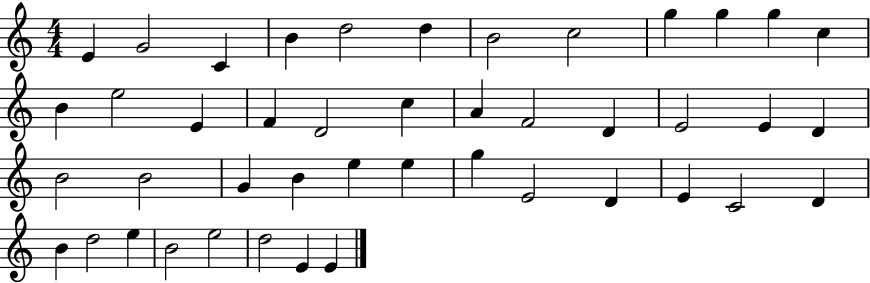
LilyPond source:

{
  \clef treble
  \numericTimeSignature
  \time 4/4
  \key c \major
  e'4 g'2 c'4 | b'4 d''2 d''4 | b'2 c''2 | g''4 g''4 g''4 c''4 | \break b'4 e''2 e'4 | f'4 d'2 c''4 | a'4 f'2 d'4 | e'2 e'4 d'4 | \break b'2 b'2 | g'4 b'4 e''4 e''4 | g''4 e'2 d'4 | e'4 c'2 d'4 | \break b'4 d''2 e''4 | b'2 e''2 | d''2 e'4 e'4 | \bar "|."
}